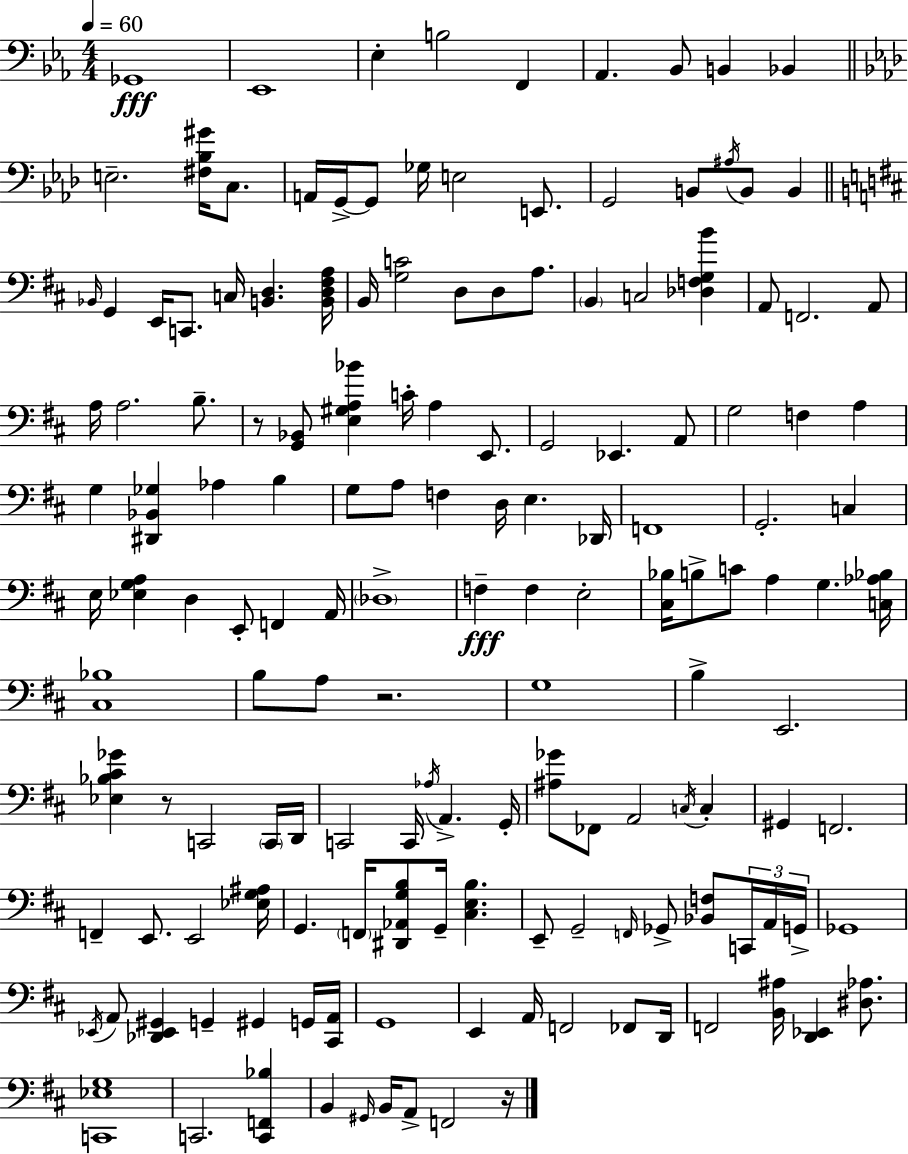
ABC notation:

X:1
T:
M:4/4
L:1/8
Q:1/4=60
K:Eb clef=bass
!fff!_G,,8 | E,,8 | .E,2 =B,4 F,,2 | A,,3 B,, =B,,2 _B,,2 ||
K:Fm clef=bass
!tenuto!=E,6 [^F,B,^G]/2 C,3/2 | =A,,/2 !accent!G,,/2- G,, _G,/2 =E,4 =E,,3/2 | G,,4 =B,, {/^A,/2} =B,, =B,,2 ||
K:Bm clef=bass
{_B,,/2} G,,2 E,,/2 =C,,3/2 =C,/2 [=B,,D,]3 [=B,,D,F,A,]/2 | B,,/2 [G,=C]4 D, D, A,3/2 | B,,2 =C,4 [_D,=F,G,B]2 | A,, =F,,6 A,, |
A,/2 A,6 !tenuto!B,3/2 | z [G,,_B,,] [E,^G,A,_B]2 .=C/2 A,2 E,,3/2 | G,,4 _E,,3 A,, | G,4 =F,2 A,2 |
G,2 [^D,,_B,,_G,]2 _A,2 =B,2 | G, A, =F,2 D,/2 E,3 _D,,/2 | =F,,8 | .G,,6 =C,2 |
E,/2 [_E,G,A,]2 D,2 .=E,, =F,,2 A,,/2 | !accent!_D,8 | !fff!!tenuto!=F,2 =F,2 .E,4 | [C,_B,]/2 !accent!=B, =C A,2 G,3 [=C,_A,_B,]/2 |
[C,_B,]8 | B, A, z6 | G,8 | !accent!B,2 E,,6 |
[_E,_B,C_G]2 z =C,,4 =C,,/2 D,,/2 | =C,,4 =C,,/2 {/_A,/2} !accent!=A,,3 .G,,/2 | [^A,_G] _F,, =A,,4 {/=C,/2} .=C,2 | ^G,,2 =F,,6 |
!tenuto!=F,,2 E,,3/2 E,,4 [_E,G,^A,]/2 | G,,3 =F,,/2 [^D,,_A,,G,B,] !tenuto!G,,/2 [C,E,B,]3 | !tenuto!E,, !tenuto!G,,4 {=F,,/2} !accent!_G,, [_B,,=F,] (3=C,,/2 A,,/2 !accent!=G,,/2 | _G,,8 |
{/_E,,/2} A,, [_D,,_E,,^G,,]2 !tenuto!=G,,2 ^G,,2 =G,,/2 [C,,A,,]/2 | G,,8 | E,,2 A,,/2 =F,,4 _F,, D,,/2 | =F,,4 [B,,^A,]/2 [D,,_E,,]2 [^D,_A,]3/2 |
[=C,,_E,G,]8 | =C,,6 [=C,,=F,,_B,]2 | B,,2 {^G,,/2} B,,/2 !accent!A,, =F,,4 z/2 |]